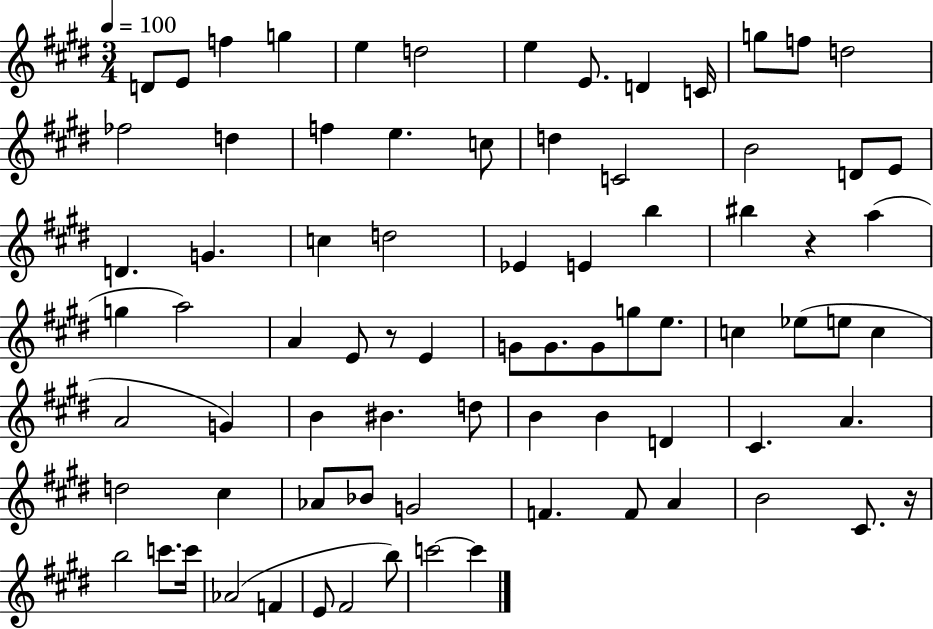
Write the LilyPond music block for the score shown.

{
  \clef treble
  \numericTimeSignature
  \time 3/4
  \key e \major
  \tempo 4 = 100
  d'8 e'8 f''4 g''4 | e''4 d''2 | e''4 e'8. d'4 c'16 | g''8 f''8 d''2 | \break fes''2 d''4 | f''4 e''4. c''8 | d''4 c'2 | b'2 d'8 e'8 | \break d'4. g'4. | c''4 d''2 | ees'4 e'4 b''4 | bis''4 r4 a''4( | \break g''4 a''2) | a'4 e'8 r8 e'4 | g'8 g'8. g'8 g''8 e''8. | c''4 ees''8( e''8 c''4 | \break a'2 g'4) | b'4 bis'4. d''8 | b'4 b'4 d'4 | cis'4. a'4. | \break d''2 cis''4 | aes'8 bes'8 g'2 | f'4. f'8 a'4 | b'2 cis'8. r16 | \break b''2 c'''8. c'''16 | aes'2( f'4 | e'8 fis'2 b''8) | c'''2~ c'''4 | \break \bar "|."
}